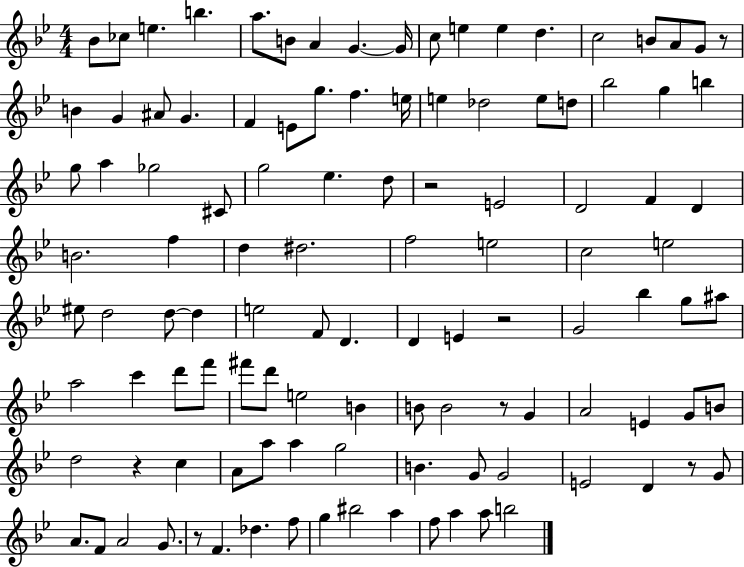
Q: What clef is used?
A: treble